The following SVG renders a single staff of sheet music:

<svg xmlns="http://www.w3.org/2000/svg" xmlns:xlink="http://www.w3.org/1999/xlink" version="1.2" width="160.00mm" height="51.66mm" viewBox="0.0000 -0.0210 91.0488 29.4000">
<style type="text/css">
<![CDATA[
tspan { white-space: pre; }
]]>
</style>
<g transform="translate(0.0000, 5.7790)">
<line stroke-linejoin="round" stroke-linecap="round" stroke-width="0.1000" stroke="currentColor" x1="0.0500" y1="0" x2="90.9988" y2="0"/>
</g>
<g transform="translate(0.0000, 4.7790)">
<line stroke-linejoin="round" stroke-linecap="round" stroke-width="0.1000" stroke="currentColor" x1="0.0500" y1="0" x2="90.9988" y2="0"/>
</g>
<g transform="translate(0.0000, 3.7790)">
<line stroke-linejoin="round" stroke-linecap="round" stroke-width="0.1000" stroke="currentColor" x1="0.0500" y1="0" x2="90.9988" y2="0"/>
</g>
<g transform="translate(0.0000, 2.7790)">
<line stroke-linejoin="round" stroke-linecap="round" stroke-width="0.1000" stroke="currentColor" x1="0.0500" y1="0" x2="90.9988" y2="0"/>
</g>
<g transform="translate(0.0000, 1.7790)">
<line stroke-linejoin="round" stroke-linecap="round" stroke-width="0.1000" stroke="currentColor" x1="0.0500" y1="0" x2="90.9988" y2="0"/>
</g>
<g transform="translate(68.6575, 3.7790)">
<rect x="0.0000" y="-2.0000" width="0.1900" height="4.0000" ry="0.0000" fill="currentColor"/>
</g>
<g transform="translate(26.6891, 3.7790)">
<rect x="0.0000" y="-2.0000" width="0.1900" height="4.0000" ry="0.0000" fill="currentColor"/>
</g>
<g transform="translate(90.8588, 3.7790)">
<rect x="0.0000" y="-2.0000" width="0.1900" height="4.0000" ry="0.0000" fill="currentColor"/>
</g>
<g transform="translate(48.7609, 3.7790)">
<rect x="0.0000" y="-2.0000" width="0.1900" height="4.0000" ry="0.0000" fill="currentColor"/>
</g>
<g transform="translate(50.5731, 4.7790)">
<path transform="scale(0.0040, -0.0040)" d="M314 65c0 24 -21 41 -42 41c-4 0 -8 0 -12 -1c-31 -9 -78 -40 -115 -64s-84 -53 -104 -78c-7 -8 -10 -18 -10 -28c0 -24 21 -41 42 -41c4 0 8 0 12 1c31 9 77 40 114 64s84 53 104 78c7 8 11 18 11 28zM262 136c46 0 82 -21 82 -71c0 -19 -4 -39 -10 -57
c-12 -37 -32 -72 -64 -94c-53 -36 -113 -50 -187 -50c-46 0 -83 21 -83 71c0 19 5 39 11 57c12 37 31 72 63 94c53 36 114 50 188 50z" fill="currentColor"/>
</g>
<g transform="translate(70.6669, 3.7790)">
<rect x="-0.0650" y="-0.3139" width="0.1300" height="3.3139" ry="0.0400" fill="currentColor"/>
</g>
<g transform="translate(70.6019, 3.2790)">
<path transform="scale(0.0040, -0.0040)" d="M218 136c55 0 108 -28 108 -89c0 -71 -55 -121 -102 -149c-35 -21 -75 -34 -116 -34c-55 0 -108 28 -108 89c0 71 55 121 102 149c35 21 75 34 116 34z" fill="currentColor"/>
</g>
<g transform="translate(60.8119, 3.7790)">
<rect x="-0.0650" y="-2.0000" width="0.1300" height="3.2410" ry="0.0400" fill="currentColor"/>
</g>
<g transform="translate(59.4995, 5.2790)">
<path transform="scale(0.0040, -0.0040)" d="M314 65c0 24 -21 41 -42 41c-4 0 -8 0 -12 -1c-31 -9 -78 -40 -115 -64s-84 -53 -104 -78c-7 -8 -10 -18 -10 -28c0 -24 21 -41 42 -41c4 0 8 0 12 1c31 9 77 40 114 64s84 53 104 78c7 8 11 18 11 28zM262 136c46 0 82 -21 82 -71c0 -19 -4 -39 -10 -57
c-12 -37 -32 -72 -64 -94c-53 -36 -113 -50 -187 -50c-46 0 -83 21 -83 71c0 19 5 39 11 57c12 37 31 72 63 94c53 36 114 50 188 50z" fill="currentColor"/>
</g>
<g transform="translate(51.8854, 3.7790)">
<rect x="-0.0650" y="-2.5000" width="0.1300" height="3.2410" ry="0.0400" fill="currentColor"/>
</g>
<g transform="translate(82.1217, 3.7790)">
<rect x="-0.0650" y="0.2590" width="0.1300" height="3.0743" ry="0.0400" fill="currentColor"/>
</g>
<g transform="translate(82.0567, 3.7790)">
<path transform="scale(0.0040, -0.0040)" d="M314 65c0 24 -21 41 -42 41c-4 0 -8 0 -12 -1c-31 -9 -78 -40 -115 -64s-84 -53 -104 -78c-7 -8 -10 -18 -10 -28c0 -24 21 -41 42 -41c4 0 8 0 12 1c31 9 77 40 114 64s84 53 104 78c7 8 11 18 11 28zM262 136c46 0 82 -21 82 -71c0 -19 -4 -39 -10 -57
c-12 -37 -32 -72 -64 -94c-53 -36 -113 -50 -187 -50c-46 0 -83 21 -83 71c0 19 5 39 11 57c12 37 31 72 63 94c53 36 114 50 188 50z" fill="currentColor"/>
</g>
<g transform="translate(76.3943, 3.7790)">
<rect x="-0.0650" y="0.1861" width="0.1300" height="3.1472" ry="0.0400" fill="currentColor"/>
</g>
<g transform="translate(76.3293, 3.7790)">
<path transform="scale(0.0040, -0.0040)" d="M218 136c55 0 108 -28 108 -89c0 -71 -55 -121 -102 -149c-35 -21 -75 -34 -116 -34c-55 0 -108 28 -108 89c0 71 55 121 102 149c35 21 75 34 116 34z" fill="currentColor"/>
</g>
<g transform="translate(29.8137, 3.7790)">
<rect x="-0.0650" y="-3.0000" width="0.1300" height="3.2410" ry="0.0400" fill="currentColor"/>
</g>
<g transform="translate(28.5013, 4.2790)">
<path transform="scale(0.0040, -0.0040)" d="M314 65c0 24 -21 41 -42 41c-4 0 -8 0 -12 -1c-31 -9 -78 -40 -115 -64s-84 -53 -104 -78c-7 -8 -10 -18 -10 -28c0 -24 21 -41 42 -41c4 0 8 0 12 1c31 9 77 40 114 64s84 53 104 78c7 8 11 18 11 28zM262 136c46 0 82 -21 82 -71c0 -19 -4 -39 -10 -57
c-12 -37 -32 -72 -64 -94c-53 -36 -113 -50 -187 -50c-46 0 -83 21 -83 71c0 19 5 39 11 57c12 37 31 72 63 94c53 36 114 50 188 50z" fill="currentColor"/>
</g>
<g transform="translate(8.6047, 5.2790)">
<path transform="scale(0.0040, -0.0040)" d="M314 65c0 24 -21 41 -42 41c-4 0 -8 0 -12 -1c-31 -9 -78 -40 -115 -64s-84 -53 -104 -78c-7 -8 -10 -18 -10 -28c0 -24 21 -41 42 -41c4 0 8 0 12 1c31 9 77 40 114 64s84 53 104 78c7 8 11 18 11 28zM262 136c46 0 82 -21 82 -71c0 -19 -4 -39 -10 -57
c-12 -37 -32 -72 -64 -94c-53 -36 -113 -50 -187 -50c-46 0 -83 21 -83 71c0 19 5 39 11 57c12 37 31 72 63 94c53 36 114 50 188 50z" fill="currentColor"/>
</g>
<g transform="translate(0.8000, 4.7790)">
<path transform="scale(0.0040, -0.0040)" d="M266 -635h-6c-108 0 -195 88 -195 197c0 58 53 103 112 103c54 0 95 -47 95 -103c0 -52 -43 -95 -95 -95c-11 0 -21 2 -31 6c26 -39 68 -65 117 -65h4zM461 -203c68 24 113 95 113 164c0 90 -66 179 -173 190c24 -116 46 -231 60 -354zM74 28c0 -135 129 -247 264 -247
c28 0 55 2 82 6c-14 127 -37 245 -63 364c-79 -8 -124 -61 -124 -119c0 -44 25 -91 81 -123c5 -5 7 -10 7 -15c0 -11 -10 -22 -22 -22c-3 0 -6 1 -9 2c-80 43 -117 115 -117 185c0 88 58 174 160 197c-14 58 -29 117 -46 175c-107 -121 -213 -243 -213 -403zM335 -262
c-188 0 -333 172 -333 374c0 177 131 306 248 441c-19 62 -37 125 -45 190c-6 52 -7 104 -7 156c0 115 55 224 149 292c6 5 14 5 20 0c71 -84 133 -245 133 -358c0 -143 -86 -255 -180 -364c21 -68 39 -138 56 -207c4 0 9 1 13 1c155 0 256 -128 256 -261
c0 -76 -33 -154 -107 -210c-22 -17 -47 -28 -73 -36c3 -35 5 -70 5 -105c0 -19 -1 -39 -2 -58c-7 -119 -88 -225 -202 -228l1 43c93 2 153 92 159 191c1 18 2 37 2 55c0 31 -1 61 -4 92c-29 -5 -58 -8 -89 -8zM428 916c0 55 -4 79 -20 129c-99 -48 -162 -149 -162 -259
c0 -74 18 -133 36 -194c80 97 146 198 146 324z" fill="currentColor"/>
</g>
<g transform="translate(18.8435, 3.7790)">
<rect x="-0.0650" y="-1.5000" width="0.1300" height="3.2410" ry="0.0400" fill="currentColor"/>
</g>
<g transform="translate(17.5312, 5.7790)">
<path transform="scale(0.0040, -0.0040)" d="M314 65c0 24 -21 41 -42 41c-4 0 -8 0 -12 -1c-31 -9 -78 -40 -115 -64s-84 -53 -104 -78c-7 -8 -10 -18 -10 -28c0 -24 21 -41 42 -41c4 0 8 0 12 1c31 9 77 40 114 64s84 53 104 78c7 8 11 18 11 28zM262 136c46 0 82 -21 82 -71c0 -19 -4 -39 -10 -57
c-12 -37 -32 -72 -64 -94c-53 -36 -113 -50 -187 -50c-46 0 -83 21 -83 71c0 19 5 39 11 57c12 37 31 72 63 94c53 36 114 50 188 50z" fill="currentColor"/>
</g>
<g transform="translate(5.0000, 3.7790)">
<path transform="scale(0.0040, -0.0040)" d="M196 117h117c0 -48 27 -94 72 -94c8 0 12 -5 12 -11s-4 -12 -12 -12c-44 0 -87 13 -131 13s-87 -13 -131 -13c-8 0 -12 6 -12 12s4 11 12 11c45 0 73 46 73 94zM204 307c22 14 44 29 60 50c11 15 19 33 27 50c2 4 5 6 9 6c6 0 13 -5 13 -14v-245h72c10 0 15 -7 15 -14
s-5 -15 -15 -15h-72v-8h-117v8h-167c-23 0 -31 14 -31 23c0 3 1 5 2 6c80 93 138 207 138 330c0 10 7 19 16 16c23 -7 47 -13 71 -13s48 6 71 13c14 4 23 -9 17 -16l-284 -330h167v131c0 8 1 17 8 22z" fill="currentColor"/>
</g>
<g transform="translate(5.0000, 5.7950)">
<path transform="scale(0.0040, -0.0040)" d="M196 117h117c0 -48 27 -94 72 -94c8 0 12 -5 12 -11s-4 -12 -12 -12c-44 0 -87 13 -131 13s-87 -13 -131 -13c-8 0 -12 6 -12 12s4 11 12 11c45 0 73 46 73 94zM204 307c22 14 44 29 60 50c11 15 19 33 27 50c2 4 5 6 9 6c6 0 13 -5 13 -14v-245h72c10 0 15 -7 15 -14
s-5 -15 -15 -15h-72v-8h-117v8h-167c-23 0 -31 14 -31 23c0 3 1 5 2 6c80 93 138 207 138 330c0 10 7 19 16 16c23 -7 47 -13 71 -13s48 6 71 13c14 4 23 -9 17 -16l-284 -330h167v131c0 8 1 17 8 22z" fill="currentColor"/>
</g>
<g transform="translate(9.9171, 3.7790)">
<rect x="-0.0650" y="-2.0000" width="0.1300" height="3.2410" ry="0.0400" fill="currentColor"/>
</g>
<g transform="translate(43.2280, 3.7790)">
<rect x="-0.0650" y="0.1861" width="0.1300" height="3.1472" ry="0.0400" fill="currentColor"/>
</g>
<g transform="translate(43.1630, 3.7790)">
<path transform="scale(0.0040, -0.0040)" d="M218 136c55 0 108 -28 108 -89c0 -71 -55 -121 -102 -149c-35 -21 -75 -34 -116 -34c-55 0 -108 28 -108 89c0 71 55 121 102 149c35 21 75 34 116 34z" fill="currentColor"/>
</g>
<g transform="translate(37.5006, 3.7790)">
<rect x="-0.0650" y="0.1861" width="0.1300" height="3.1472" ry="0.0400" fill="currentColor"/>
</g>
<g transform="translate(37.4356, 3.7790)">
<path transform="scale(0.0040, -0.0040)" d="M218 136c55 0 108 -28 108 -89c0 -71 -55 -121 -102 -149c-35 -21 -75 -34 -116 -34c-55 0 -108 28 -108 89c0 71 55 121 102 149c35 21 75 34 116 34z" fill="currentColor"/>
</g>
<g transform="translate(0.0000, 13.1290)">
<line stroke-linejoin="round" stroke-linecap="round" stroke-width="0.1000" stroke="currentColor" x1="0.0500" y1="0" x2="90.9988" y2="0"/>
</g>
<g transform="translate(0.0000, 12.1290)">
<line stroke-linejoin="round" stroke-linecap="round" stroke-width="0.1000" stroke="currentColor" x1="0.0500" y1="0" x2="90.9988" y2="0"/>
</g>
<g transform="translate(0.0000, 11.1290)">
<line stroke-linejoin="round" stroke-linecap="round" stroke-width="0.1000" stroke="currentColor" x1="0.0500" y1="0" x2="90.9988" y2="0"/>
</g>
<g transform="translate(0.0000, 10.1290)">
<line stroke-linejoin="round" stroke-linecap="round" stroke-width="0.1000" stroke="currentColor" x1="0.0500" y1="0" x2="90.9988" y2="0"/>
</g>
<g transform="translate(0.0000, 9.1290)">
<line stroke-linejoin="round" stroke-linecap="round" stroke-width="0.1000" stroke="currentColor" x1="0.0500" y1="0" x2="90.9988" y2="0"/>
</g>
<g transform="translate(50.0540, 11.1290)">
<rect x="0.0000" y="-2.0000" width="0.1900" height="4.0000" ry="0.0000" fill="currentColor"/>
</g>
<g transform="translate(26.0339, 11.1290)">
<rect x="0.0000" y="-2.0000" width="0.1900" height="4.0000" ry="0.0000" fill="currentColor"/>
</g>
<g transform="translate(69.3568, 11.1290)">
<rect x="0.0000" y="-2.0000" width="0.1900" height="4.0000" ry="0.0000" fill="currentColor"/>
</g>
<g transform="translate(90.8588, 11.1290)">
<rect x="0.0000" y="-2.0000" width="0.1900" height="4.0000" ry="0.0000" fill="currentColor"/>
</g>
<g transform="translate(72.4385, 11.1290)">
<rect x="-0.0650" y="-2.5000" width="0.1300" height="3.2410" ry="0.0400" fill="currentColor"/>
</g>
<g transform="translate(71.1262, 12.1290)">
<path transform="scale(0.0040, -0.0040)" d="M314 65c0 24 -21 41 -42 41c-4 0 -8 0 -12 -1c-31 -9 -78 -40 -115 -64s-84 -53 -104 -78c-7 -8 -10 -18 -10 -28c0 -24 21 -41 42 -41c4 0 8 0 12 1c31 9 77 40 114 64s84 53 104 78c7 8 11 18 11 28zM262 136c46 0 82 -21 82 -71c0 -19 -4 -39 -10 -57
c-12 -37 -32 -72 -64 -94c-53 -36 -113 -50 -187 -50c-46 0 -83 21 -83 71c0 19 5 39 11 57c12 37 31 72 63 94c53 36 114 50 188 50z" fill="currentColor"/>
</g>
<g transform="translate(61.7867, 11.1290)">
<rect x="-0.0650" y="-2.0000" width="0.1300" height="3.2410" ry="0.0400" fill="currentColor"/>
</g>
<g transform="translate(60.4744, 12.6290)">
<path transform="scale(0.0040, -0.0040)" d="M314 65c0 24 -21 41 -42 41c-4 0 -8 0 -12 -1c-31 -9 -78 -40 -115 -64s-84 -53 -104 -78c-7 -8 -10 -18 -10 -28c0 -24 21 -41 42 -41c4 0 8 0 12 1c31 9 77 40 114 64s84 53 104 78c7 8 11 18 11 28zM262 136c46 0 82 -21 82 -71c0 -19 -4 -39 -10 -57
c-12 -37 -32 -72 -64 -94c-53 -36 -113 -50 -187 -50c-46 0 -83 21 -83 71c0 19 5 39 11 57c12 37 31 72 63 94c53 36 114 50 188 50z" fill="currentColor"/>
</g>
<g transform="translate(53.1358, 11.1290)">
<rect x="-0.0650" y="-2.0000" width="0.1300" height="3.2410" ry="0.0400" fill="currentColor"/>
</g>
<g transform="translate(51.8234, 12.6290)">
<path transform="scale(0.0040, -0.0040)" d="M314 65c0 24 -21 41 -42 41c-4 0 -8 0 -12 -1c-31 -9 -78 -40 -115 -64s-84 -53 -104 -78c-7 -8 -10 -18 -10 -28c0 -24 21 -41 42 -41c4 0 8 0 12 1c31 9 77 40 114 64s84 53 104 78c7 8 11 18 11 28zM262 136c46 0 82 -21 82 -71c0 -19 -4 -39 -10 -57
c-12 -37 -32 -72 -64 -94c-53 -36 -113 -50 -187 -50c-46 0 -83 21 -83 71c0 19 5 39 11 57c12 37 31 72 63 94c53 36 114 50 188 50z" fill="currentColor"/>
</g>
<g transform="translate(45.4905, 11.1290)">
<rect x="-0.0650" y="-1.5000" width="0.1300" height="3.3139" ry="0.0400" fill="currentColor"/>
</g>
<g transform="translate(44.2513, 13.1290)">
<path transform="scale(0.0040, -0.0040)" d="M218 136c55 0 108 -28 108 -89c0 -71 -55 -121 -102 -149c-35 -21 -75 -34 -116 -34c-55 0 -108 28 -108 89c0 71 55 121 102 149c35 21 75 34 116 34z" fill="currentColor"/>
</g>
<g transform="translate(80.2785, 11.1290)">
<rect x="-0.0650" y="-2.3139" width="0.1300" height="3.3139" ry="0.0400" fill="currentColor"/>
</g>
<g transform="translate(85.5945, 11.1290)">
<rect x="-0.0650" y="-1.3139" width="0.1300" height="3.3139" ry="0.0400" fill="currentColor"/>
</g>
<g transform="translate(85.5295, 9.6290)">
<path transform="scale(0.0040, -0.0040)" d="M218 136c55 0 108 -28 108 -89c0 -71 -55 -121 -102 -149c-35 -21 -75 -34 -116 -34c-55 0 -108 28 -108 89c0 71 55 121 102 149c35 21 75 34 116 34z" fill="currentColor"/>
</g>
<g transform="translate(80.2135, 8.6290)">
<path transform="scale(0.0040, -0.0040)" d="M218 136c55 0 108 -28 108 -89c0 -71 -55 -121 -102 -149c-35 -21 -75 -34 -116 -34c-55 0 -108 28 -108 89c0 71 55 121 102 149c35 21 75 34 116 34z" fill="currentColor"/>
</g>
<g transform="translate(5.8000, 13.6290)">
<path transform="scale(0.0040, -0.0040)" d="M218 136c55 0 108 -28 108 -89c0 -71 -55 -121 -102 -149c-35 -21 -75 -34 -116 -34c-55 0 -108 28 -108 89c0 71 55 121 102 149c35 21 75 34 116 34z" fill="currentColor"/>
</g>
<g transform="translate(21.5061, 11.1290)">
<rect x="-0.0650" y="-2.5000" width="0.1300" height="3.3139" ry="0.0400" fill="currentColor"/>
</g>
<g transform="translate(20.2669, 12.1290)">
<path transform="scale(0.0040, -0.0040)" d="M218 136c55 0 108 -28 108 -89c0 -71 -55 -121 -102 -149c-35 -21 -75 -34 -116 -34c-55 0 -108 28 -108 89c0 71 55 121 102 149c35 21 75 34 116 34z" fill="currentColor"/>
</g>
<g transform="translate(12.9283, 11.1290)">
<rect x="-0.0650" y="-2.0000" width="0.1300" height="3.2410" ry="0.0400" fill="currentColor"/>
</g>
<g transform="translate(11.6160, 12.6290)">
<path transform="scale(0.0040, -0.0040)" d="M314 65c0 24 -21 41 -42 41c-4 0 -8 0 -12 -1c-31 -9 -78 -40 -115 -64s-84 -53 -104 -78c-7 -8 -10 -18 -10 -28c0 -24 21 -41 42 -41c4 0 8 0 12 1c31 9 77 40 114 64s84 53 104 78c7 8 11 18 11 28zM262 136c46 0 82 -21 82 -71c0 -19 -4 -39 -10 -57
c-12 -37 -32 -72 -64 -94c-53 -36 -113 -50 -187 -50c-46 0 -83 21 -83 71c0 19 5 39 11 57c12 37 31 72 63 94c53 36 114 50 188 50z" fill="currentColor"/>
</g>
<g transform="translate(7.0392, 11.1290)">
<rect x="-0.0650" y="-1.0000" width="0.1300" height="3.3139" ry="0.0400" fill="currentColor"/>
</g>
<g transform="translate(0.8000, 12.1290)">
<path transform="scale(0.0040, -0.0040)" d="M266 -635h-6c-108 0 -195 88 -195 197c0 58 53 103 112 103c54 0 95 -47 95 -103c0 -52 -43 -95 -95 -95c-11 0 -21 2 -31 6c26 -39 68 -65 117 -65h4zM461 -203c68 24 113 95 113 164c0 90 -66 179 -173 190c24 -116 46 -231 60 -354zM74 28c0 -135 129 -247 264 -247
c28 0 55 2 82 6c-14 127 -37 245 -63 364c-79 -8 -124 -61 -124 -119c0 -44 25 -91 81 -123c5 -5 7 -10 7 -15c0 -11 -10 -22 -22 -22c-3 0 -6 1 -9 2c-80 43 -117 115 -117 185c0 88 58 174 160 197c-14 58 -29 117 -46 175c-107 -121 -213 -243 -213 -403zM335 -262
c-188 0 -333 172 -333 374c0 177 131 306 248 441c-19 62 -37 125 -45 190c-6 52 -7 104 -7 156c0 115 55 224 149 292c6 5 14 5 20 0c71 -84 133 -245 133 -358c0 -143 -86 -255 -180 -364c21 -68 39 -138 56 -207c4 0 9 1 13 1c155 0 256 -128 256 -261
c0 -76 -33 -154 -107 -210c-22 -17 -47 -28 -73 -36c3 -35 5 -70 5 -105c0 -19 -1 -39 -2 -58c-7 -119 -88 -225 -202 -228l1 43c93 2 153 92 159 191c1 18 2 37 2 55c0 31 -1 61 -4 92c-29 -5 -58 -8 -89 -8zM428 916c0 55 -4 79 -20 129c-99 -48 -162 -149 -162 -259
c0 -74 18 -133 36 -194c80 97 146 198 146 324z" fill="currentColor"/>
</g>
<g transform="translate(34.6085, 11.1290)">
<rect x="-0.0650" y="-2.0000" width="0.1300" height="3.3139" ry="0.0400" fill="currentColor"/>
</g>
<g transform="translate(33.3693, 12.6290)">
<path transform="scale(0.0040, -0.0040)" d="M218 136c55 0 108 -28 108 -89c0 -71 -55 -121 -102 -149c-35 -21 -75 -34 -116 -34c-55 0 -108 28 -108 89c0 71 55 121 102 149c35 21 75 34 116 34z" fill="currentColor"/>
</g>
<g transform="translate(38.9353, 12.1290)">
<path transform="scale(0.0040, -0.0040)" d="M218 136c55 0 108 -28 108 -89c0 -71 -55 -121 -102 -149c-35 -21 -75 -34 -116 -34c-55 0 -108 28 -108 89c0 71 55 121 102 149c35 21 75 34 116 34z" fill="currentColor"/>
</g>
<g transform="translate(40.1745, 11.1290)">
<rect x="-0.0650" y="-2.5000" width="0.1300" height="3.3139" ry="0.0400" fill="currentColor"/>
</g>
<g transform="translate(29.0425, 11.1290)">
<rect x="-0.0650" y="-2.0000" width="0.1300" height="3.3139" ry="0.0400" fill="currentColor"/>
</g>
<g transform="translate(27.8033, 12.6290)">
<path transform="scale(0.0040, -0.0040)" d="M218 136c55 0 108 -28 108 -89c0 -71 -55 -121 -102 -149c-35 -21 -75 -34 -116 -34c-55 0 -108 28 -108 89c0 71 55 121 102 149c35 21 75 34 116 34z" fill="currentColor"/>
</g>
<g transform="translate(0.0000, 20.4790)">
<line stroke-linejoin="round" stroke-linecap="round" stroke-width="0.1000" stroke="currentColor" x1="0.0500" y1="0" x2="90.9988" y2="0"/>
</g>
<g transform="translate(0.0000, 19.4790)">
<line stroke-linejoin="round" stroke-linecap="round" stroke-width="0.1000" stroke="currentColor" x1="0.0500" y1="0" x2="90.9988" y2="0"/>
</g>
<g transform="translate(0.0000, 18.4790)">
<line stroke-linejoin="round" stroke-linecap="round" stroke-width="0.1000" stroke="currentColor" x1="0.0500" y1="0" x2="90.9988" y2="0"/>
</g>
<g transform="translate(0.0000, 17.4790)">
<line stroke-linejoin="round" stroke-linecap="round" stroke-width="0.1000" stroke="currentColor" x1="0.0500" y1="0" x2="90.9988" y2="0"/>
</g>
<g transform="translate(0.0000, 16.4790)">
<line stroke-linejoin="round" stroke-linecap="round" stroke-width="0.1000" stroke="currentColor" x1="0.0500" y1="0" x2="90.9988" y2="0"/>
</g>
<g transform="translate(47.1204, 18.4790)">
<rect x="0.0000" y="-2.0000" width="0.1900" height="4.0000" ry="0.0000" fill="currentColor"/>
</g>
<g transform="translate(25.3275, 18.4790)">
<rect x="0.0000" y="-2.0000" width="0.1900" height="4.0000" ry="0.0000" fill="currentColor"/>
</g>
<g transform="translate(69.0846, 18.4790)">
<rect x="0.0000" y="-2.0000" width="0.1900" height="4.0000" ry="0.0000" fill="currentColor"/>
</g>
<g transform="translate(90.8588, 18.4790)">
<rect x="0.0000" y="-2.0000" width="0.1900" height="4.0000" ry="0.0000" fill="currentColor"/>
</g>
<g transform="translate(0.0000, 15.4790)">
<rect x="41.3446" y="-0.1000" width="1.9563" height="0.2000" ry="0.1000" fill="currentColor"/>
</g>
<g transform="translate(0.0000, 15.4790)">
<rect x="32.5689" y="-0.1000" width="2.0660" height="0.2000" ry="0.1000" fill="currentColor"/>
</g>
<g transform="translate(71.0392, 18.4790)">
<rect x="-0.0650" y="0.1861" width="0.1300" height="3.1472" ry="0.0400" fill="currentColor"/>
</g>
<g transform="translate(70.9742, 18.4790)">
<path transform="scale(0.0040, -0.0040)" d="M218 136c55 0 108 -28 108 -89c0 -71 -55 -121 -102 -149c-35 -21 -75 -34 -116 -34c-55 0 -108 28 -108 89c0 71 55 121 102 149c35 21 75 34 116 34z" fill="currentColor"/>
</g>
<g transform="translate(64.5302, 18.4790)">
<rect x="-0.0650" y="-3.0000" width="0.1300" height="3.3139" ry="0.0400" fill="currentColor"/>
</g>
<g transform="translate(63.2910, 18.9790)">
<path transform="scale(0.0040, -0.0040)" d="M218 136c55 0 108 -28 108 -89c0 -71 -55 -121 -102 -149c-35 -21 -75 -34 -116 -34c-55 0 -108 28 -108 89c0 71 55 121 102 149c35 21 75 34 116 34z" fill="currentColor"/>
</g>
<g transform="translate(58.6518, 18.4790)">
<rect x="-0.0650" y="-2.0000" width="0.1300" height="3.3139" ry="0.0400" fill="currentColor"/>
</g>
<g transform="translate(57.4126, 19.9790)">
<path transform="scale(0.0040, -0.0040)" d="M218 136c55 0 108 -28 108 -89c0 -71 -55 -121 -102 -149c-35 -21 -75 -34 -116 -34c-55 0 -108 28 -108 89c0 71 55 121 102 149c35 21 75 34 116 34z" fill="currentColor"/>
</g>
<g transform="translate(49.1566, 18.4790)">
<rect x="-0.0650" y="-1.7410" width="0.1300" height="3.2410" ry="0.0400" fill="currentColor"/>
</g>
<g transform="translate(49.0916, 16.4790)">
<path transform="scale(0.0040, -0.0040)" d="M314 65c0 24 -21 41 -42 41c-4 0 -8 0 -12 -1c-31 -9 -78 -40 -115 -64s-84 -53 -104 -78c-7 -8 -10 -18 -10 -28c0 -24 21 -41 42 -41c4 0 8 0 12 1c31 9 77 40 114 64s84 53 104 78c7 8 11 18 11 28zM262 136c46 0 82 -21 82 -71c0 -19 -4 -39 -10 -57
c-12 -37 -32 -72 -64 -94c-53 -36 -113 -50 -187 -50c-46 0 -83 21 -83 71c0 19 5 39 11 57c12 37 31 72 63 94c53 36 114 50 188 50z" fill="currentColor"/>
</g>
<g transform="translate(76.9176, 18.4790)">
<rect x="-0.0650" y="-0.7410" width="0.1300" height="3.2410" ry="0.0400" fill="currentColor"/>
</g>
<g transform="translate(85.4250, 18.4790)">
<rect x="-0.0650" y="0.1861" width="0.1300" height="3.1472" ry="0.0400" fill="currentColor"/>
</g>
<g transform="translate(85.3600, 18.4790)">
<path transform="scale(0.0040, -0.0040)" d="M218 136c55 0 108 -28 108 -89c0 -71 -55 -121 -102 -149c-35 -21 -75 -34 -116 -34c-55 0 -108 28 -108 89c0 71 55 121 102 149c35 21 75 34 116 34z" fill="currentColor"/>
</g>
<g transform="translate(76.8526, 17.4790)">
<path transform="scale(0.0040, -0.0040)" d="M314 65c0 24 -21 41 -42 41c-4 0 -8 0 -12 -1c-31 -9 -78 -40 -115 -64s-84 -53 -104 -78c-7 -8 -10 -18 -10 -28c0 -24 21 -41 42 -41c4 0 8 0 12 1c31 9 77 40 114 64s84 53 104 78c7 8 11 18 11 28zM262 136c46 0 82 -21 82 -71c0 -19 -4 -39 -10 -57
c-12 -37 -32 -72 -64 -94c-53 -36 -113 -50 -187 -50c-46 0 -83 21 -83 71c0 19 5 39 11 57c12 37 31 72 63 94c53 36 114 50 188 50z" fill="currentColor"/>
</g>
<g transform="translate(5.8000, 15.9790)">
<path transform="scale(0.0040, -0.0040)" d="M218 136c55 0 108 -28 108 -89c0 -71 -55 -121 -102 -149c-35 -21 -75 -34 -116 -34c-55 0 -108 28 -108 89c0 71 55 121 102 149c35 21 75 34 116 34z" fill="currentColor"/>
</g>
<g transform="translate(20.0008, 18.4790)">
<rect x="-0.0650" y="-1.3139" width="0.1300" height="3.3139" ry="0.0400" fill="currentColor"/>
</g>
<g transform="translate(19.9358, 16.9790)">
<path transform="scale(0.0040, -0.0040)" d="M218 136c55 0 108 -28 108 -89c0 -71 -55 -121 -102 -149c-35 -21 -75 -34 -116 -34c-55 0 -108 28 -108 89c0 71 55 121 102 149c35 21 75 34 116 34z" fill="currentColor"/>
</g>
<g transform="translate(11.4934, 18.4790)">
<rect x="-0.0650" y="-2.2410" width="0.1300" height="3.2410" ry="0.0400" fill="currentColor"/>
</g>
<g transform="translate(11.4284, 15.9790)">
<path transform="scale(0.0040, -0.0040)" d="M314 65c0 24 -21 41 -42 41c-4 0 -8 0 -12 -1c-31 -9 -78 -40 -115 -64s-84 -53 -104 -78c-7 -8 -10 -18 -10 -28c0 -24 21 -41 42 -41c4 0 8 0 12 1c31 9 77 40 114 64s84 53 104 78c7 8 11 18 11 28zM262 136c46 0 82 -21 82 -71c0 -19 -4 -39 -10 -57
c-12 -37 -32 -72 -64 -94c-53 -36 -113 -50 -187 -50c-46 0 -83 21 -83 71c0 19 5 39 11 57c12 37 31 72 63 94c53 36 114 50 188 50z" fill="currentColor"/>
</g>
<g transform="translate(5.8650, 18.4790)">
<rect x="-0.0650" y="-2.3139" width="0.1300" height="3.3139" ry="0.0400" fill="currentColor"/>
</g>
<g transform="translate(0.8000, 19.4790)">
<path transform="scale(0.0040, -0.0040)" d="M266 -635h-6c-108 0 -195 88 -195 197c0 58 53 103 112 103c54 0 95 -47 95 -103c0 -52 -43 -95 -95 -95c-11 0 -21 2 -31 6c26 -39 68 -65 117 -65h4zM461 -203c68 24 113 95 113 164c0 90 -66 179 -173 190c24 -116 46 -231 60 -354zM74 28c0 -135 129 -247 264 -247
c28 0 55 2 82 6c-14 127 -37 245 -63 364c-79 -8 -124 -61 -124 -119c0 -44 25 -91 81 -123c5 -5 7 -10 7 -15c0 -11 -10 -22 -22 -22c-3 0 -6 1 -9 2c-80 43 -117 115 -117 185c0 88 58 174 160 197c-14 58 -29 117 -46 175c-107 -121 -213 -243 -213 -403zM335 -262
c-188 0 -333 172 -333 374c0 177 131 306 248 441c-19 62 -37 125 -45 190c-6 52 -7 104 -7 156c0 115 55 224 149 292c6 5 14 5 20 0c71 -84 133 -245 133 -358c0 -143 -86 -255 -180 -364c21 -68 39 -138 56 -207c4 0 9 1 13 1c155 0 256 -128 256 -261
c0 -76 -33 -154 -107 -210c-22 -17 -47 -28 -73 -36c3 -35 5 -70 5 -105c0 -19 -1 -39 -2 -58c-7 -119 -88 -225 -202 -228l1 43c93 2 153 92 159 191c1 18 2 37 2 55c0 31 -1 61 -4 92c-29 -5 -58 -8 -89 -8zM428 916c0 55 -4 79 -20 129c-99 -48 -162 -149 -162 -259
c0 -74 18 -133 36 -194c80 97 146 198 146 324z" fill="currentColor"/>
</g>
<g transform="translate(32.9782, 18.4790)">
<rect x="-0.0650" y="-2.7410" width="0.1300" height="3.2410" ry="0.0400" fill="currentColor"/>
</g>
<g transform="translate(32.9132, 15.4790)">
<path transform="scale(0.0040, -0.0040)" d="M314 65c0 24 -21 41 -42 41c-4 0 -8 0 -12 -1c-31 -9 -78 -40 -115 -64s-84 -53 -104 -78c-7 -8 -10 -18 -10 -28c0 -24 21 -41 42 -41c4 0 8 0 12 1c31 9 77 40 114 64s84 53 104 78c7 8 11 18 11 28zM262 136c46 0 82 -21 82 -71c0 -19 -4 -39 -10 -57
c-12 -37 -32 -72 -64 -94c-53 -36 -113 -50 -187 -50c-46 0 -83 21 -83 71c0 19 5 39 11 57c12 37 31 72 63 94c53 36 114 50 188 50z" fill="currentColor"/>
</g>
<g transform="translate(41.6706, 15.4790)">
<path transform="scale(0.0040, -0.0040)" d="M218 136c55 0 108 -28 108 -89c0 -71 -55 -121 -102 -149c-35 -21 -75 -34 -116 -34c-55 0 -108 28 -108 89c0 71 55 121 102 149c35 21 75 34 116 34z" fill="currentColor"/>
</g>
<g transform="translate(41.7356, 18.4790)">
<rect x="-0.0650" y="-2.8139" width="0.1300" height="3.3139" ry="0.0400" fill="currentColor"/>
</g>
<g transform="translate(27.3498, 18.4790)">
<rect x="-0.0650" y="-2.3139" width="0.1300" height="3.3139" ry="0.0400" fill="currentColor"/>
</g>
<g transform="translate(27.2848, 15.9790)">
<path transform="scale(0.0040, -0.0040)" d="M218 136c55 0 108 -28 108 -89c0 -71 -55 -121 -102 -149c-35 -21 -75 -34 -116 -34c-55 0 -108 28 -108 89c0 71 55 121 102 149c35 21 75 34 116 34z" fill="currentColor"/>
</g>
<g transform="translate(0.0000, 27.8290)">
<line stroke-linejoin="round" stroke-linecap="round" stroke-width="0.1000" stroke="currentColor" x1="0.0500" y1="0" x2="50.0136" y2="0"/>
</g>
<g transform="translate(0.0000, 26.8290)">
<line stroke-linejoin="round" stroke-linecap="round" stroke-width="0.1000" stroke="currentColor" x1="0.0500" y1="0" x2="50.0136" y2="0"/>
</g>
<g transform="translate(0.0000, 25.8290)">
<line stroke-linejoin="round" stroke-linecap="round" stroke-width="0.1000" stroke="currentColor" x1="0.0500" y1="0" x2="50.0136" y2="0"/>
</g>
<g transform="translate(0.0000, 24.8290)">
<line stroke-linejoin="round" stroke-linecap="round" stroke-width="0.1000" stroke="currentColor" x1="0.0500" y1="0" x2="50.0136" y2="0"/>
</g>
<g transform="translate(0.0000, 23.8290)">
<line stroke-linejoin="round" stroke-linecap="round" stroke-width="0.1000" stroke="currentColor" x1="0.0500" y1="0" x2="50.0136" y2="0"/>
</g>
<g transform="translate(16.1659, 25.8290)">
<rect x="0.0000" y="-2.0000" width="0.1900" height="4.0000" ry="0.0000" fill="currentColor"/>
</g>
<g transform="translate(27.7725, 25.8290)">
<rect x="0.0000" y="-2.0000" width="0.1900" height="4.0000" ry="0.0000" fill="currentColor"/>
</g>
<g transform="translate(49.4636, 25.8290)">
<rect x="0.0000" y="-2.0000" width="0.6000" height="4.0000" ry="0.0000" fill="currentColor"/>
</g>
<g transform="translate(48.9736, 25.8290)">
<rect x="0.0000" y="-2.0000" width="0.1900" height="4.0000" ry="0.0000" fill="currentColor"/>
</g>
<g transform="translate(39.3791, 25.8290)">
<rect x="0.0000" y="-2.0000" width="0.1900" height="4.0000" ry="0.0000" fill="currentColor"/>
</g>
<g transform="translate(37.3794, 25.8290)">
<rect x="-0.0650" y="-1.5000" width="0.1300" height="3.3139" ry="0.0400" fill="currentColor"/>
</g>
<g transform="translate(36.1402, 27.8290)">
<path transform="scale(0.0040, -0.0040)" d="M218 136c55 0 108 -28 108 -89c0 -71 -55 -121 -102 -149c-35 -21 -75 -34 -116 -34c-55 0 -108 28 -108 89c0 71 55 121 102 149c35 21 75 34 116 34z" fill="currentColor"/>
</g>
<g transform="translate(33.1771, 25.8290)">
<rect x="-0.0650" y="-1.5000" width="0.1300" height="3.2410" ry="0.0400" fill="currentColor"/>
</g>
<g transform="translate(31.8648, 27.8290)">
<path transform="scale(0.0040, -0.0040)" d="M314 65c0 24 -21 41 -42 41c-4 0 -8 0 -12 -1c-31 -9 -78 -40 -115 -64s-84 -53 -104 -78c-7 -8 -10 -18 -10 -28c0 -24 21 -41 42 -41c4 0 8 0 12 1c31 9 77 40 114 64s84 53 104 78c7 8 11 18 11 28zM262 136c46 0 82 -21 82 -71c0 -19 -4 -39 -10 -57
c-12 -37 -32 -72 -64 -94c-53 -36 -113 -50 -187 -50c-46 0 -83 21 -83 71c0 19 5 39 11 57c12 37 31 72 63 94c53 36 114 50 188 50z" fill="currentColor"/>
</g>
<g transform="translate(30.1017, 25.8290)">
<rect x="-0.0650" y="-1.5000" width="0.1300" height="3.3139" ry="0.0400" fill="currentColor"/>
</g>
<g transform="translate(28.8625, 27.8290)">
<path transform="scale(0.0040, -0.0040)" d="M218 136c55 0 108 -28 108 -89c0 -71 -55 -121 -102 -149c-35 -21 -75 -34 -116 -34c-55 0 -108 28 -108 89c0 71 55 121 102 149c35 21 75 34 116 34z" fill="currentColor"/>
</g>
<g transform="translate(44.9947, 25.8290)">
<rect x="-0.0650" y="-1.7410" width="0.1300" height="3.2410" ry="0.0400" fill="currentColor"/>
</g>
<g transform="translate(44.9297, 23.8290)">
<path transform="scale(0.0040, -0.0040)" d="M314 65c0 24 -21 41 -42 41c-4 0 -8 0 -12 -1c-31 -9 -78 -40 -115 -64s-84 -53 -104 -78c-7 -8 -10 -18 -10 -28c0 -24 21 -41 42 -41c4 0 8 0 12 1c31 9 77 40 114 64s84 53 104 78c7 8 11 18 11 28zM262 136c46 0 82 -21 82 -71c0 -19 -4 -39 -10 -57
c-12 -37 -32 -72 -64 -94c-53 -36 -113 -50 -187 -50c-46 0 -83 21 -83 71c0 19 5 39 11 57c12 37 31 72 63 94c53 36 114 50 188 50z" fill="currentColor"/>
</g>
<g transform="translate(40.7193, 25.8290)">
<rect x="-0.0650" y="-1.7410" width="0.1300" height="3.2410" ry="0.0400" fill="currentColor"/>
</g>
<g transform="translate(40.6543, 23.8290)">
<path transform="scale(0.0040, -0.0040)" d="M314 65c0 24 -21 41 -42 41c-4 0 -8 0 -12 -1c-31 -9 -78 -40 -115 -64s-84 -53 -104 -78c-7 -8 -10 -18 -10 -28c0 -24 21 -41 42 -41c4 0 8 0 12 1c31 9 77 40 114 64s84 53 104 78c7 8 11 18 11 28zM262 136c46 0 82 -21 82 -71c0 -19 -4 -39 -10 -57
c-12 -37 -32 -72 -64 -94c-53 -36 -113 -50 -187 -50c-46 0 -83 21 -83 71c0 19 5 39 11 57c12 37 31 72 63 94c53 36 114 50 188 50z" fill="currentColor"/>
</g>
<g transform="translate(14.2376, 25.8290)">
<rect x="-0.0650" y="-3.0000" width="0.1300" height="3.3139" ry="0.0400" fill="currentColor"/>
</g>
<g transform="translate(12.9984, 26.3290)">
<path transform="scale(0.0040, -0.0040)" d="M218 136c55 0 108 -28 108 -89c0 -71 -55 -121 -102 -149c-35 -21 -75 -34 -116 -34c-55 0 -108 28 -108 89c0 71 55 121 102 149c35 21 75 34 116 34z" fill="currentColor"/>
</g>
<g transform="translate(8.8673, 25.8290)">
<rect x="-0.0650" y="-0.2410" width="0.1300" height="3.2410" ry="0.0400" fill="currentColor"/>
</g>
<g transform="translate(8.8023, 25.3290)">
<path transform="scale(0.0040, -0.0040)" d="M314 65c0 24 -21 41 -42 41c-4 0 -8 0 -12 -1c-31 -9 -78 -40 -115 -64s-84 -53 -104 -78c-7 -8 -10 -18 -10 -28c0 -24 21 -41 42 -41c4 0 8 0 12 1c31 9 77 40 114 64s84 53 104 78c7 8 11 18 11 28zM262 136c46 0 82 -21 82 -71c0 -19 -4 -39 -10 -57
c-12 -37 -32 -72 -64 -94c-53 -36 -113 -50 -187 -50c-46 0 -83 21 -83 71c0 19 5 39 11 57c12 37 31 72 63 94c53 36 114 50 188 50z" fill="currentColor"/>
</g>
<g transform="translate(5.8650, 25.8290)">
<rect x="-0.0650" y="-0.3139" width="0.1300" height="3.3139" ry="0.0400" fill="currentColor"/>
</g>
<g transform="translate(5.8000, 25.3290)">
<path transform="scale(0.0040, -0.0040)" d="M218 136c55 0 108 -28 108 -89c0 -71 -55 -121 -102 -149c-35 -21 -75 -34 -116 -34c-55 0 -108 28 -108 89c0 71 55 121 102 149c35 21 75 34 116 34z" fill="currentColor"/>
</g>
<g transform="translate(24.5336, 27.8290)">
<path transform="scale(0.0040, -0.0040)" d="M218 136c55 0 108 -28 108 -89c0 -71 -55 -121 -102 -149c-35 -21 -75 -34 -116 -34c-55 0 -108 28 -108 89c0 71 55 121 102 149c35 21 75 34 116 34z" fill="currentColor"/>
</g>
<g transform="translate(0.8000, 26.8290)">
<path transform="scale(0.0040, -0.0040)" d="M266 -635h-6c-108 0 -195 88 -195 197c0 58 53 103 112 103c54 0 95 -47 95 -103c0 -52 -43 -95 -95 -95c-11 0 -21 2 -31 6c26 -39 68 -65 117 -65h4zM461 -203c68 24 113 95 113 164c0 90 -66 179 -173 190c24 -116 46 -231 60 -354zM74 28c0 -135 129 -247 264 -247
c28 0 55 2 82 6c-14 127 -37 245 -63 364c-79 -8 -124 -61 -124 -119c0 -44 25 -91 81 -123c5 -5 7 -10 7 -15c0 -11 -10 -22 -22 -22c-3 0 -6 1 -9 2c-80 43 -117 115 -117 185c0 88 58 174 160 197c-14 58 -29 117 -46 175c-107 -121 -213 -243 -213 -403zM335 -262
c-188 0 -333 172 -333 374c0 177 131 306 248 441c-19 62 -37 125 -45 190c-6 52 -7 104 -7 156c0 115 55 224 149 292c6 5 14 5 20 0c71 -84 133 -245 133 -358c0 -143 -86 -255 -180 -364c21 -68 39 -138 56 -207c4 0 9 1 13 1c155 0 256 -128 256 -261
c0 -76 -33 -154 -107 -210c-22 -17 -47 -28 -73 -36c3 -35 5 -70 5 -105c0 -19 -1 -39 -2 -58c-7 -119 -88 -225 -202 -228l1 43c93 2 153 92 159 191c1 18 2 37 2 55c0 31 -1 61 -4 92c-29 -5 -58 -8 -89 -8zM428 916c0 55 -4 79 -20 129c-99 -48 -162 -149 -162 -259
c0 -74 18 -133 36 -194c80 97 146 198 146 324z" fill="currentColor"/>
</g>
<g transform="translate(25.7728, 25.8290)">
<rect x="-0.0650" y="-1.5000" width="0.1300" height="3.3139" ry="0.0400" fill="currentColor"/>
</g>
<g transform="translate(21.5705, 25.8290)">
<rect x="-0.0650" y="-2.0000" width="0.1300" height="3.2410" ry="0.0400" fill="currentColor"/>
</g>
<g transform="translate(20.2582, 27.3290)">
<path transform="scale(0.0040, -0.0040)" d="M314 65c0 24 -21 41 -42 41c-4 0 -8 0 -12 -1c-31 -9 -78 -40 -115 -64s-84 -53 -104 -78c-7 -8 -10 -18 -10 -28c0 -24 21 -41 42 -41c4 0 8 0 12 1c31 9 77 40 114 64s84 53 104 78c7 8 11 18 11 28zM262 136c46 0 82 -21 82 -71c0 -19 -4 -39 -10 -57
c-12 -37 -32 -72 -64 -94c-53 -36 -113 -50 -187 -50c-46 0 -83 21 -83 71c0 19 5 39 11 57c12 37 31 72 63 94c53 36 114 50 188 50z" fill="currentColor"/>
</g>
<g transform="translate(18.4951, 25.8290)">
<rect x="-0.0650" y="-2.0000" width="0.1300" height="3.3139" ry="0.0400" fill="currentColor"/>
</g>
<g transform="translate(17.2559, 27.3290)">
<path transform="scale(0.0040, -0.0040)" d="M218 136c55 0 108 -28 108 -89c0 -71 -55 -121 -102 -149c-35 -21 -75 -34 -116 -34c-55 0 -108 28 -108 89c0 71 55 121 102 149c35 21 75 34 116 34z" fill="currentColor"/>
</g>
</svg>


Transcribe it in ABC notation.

X:1
T:
M:4/4
L:1/8
K:C
F4 E4 | A4 B2 B2 | G4 F4 | c2 B2 B4 |
D2 F4 G2 | F2 F2 G2 E2 | F4 F4 | G4 g2 e2 |
g2 g4 e2 | g2 a4 a2 | f4 F2 A2 | B2 d4 B2 |
c2 c4 A2 | F2 F4 E2 | E2 E4 E2 | f4 f4 |]